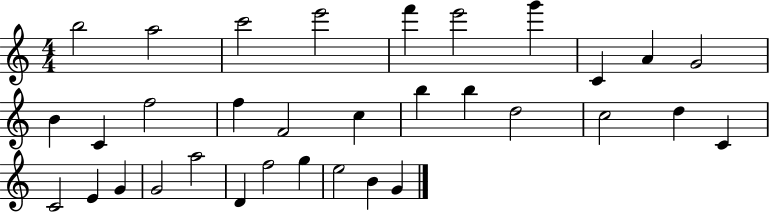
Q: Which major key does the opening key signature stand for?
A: C major